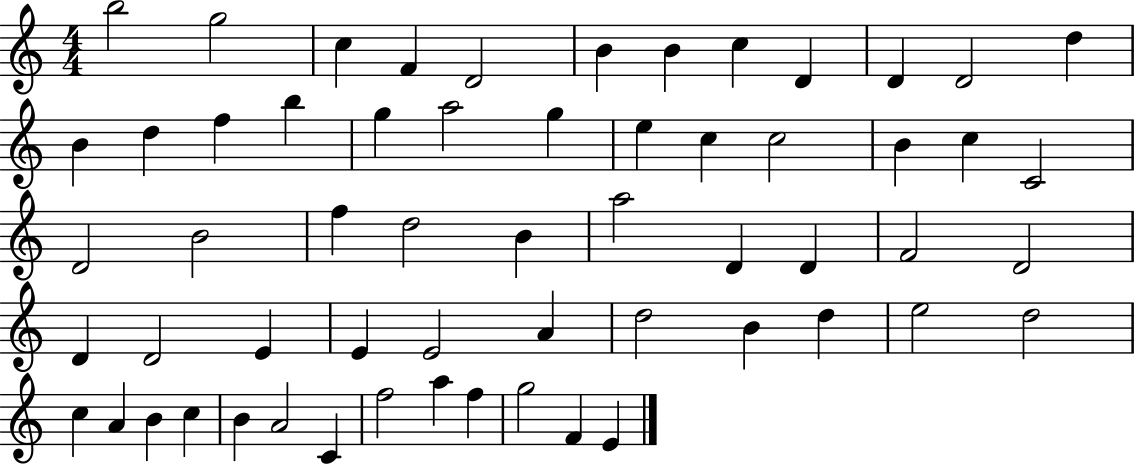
X:1
T:
M:4/4
L:1/8
K:C
b4 g4 | c2 F2 D4 | B2 B2 c2 D2 | D2 D4 d2 |
B2 d2 f2 b2 | g2 a4 g2 | e2 c2 c4 | B2 c2 C4 |
D4 B4 | f2 d4 B2 | a4 D2 D2 | F4 D4 |
D2 D4 E2 | E2 E4 A2 | d4 B2 d2 | e4 d4 |
c2 A2 B2 c2 | B2 A4 C2 | f4 a2 f2 | g4 F2 E2 |]